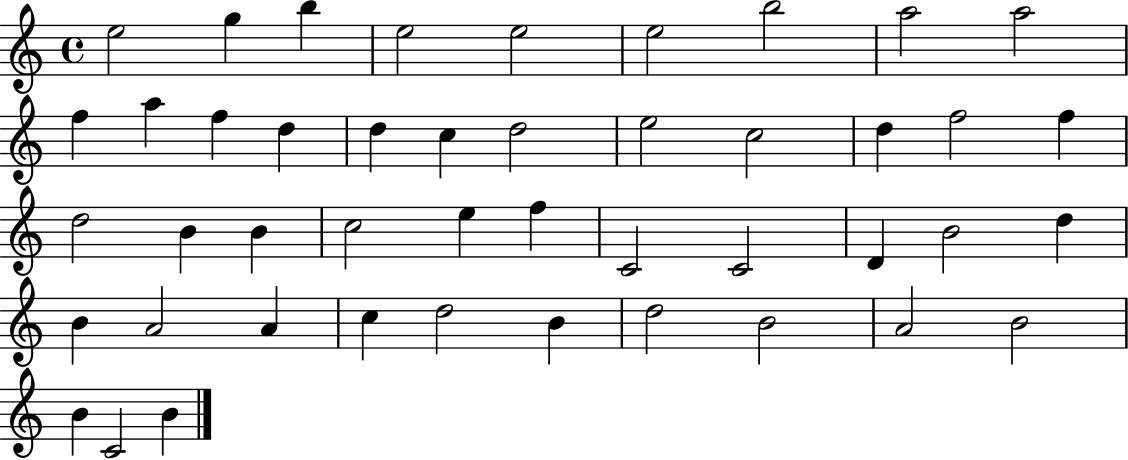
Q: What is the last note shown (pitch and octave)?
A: B4